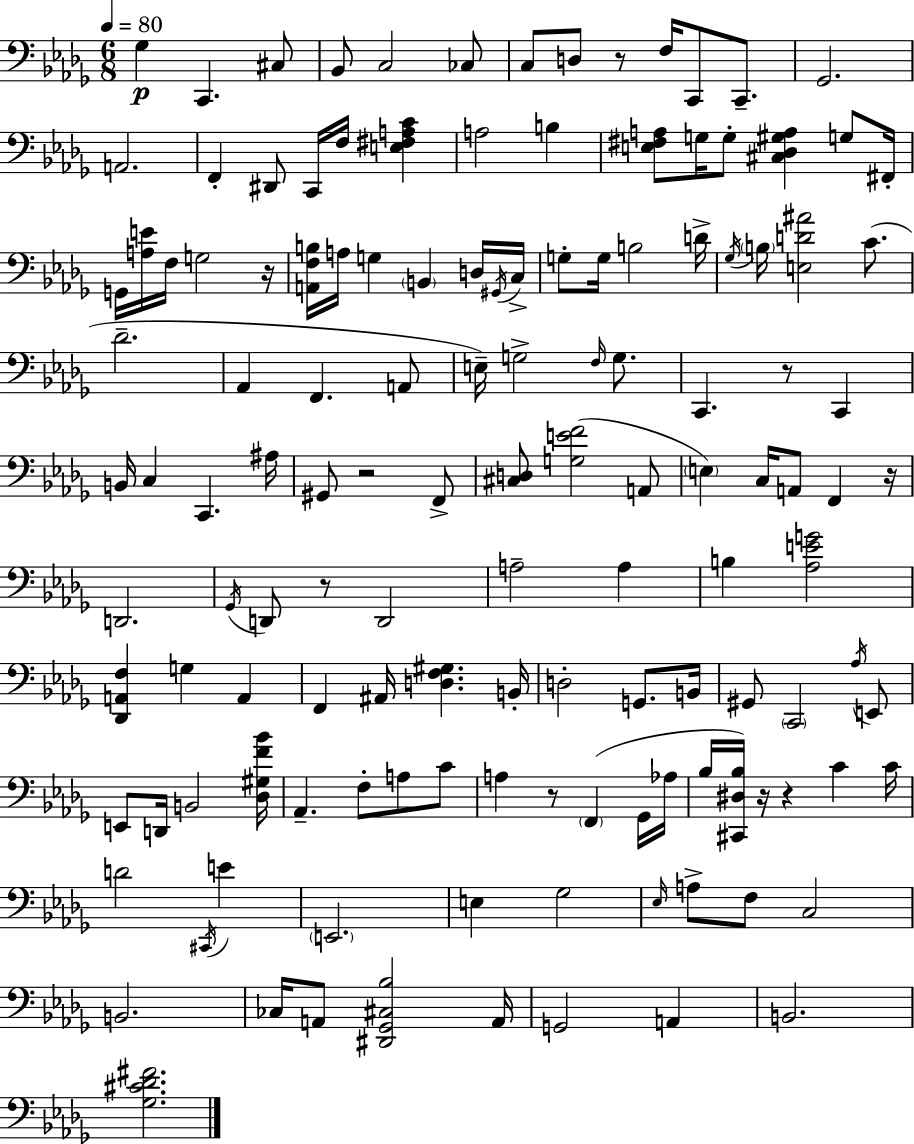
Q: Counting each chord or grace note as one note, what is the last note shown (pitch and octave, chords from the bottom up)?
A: [Gb3,C#4,Db4,F#4]